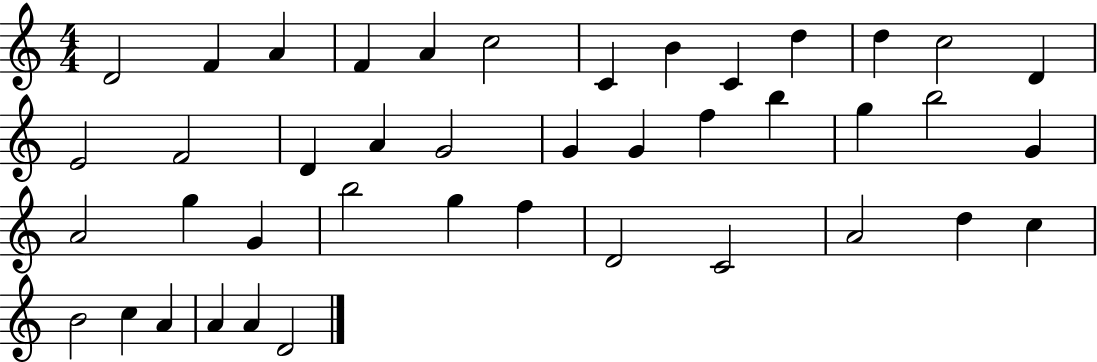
D4/h F4/q A4/q F4/q A4/q C5/h C4/q B4/q C4/q D5/q D5/q C5/h D4/q E4/h F4/h D4/q A4/q G4/h G4/q G4/q F5/q B5/q G5/q B5/h G4/q A4/h G5/q G4/q B5/h G5/q F5/q D4/h C4/h A4/h D5/q C5/q B4/h C5/q A4/q A4/q A4/q D4/h